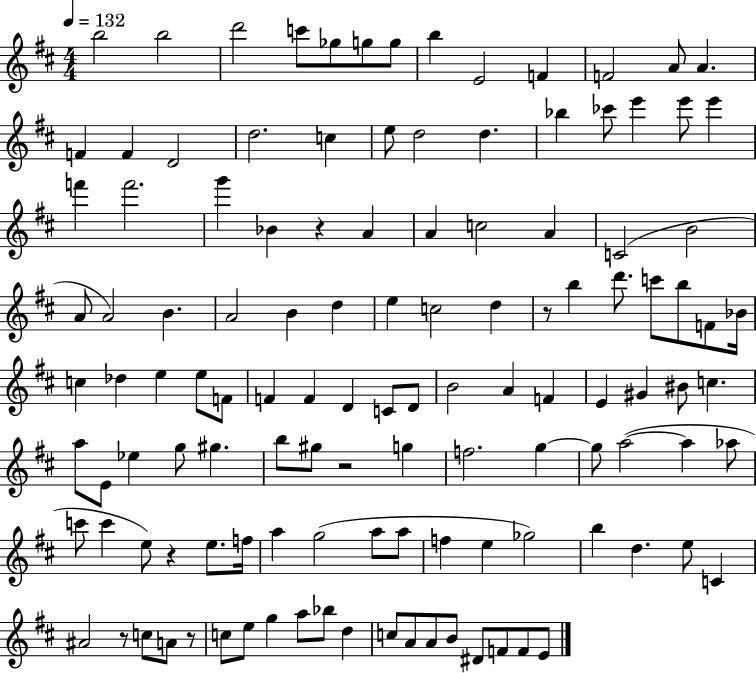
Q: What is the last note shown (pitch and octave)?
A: E4